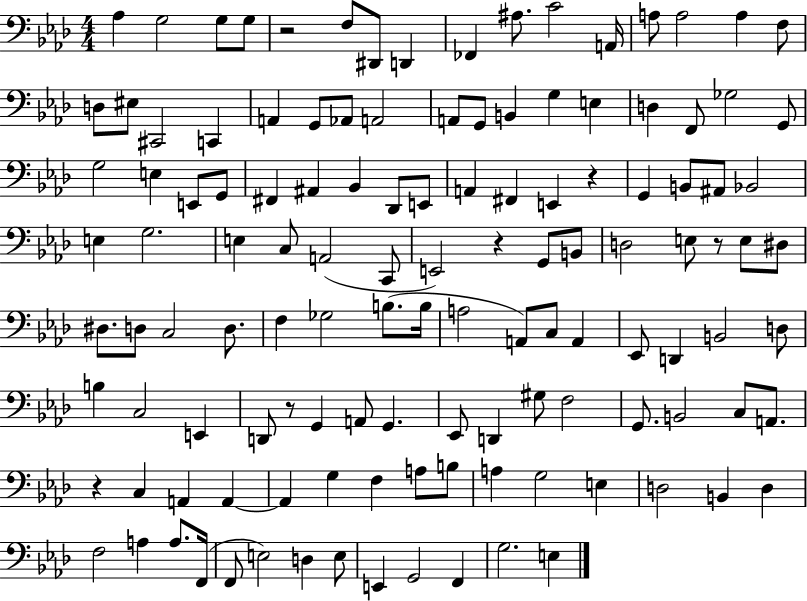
{
  \clef bass
  \numericTimeSignature
  \time 4/4
  \key aes \major
  aes4 g2 g8 g8 | r2 f8 dis,8 d,4 | fes,4 ais8. c'2 a,16 | a8 a2 a4 f8 | \break d8 eis8 cis,2 c,4 | a,4 g,8 aes,8 a,2 | a,8 g,8 b,4 g4 e4 | d4 f,8 ges2 g,8 | \break g2 e4 e,8 g,8 | fis,4 ais,4 bes,4 des,8 e,8 | a,4 fis,4 e,4 r4 | g,4 b,8 ais,8 bes,2 | \break e4 g2. | e4 c8 a,2( c,8 | e,2) r4 g,8 b,8 | d2 e8 r8 e8 dis8 | \break dis8. d8 c2 d8. | f4 ges2 b8.( b16 | a2 a,8) c8 a,4 | ees,8 d,4 b,2 d8 | \break b4 c2 e,4 | d,8 r8 g,4 a,8 g,4. | ees,8 d,4 gis8 f2 | g,8. b,2 c8 a,8. | \break r4 c4 a,4 a,4~ | a,4 g4 f4 a8 b8 | a4 g2 e4 | d2 b,4 d4 | \break f2 a4 a8. f,16( | f,8 e2) d4 e8 | e,4 g,2 f,4 | g2. e4 | \break \bar "|."
}